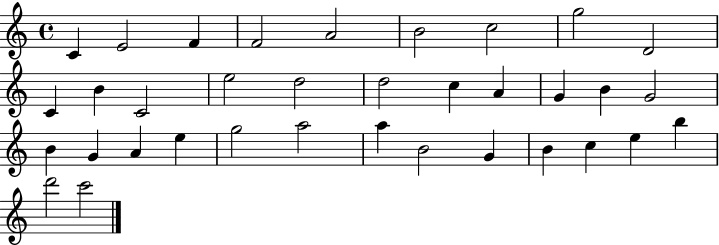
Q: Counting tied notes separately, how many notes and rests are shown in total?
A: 35